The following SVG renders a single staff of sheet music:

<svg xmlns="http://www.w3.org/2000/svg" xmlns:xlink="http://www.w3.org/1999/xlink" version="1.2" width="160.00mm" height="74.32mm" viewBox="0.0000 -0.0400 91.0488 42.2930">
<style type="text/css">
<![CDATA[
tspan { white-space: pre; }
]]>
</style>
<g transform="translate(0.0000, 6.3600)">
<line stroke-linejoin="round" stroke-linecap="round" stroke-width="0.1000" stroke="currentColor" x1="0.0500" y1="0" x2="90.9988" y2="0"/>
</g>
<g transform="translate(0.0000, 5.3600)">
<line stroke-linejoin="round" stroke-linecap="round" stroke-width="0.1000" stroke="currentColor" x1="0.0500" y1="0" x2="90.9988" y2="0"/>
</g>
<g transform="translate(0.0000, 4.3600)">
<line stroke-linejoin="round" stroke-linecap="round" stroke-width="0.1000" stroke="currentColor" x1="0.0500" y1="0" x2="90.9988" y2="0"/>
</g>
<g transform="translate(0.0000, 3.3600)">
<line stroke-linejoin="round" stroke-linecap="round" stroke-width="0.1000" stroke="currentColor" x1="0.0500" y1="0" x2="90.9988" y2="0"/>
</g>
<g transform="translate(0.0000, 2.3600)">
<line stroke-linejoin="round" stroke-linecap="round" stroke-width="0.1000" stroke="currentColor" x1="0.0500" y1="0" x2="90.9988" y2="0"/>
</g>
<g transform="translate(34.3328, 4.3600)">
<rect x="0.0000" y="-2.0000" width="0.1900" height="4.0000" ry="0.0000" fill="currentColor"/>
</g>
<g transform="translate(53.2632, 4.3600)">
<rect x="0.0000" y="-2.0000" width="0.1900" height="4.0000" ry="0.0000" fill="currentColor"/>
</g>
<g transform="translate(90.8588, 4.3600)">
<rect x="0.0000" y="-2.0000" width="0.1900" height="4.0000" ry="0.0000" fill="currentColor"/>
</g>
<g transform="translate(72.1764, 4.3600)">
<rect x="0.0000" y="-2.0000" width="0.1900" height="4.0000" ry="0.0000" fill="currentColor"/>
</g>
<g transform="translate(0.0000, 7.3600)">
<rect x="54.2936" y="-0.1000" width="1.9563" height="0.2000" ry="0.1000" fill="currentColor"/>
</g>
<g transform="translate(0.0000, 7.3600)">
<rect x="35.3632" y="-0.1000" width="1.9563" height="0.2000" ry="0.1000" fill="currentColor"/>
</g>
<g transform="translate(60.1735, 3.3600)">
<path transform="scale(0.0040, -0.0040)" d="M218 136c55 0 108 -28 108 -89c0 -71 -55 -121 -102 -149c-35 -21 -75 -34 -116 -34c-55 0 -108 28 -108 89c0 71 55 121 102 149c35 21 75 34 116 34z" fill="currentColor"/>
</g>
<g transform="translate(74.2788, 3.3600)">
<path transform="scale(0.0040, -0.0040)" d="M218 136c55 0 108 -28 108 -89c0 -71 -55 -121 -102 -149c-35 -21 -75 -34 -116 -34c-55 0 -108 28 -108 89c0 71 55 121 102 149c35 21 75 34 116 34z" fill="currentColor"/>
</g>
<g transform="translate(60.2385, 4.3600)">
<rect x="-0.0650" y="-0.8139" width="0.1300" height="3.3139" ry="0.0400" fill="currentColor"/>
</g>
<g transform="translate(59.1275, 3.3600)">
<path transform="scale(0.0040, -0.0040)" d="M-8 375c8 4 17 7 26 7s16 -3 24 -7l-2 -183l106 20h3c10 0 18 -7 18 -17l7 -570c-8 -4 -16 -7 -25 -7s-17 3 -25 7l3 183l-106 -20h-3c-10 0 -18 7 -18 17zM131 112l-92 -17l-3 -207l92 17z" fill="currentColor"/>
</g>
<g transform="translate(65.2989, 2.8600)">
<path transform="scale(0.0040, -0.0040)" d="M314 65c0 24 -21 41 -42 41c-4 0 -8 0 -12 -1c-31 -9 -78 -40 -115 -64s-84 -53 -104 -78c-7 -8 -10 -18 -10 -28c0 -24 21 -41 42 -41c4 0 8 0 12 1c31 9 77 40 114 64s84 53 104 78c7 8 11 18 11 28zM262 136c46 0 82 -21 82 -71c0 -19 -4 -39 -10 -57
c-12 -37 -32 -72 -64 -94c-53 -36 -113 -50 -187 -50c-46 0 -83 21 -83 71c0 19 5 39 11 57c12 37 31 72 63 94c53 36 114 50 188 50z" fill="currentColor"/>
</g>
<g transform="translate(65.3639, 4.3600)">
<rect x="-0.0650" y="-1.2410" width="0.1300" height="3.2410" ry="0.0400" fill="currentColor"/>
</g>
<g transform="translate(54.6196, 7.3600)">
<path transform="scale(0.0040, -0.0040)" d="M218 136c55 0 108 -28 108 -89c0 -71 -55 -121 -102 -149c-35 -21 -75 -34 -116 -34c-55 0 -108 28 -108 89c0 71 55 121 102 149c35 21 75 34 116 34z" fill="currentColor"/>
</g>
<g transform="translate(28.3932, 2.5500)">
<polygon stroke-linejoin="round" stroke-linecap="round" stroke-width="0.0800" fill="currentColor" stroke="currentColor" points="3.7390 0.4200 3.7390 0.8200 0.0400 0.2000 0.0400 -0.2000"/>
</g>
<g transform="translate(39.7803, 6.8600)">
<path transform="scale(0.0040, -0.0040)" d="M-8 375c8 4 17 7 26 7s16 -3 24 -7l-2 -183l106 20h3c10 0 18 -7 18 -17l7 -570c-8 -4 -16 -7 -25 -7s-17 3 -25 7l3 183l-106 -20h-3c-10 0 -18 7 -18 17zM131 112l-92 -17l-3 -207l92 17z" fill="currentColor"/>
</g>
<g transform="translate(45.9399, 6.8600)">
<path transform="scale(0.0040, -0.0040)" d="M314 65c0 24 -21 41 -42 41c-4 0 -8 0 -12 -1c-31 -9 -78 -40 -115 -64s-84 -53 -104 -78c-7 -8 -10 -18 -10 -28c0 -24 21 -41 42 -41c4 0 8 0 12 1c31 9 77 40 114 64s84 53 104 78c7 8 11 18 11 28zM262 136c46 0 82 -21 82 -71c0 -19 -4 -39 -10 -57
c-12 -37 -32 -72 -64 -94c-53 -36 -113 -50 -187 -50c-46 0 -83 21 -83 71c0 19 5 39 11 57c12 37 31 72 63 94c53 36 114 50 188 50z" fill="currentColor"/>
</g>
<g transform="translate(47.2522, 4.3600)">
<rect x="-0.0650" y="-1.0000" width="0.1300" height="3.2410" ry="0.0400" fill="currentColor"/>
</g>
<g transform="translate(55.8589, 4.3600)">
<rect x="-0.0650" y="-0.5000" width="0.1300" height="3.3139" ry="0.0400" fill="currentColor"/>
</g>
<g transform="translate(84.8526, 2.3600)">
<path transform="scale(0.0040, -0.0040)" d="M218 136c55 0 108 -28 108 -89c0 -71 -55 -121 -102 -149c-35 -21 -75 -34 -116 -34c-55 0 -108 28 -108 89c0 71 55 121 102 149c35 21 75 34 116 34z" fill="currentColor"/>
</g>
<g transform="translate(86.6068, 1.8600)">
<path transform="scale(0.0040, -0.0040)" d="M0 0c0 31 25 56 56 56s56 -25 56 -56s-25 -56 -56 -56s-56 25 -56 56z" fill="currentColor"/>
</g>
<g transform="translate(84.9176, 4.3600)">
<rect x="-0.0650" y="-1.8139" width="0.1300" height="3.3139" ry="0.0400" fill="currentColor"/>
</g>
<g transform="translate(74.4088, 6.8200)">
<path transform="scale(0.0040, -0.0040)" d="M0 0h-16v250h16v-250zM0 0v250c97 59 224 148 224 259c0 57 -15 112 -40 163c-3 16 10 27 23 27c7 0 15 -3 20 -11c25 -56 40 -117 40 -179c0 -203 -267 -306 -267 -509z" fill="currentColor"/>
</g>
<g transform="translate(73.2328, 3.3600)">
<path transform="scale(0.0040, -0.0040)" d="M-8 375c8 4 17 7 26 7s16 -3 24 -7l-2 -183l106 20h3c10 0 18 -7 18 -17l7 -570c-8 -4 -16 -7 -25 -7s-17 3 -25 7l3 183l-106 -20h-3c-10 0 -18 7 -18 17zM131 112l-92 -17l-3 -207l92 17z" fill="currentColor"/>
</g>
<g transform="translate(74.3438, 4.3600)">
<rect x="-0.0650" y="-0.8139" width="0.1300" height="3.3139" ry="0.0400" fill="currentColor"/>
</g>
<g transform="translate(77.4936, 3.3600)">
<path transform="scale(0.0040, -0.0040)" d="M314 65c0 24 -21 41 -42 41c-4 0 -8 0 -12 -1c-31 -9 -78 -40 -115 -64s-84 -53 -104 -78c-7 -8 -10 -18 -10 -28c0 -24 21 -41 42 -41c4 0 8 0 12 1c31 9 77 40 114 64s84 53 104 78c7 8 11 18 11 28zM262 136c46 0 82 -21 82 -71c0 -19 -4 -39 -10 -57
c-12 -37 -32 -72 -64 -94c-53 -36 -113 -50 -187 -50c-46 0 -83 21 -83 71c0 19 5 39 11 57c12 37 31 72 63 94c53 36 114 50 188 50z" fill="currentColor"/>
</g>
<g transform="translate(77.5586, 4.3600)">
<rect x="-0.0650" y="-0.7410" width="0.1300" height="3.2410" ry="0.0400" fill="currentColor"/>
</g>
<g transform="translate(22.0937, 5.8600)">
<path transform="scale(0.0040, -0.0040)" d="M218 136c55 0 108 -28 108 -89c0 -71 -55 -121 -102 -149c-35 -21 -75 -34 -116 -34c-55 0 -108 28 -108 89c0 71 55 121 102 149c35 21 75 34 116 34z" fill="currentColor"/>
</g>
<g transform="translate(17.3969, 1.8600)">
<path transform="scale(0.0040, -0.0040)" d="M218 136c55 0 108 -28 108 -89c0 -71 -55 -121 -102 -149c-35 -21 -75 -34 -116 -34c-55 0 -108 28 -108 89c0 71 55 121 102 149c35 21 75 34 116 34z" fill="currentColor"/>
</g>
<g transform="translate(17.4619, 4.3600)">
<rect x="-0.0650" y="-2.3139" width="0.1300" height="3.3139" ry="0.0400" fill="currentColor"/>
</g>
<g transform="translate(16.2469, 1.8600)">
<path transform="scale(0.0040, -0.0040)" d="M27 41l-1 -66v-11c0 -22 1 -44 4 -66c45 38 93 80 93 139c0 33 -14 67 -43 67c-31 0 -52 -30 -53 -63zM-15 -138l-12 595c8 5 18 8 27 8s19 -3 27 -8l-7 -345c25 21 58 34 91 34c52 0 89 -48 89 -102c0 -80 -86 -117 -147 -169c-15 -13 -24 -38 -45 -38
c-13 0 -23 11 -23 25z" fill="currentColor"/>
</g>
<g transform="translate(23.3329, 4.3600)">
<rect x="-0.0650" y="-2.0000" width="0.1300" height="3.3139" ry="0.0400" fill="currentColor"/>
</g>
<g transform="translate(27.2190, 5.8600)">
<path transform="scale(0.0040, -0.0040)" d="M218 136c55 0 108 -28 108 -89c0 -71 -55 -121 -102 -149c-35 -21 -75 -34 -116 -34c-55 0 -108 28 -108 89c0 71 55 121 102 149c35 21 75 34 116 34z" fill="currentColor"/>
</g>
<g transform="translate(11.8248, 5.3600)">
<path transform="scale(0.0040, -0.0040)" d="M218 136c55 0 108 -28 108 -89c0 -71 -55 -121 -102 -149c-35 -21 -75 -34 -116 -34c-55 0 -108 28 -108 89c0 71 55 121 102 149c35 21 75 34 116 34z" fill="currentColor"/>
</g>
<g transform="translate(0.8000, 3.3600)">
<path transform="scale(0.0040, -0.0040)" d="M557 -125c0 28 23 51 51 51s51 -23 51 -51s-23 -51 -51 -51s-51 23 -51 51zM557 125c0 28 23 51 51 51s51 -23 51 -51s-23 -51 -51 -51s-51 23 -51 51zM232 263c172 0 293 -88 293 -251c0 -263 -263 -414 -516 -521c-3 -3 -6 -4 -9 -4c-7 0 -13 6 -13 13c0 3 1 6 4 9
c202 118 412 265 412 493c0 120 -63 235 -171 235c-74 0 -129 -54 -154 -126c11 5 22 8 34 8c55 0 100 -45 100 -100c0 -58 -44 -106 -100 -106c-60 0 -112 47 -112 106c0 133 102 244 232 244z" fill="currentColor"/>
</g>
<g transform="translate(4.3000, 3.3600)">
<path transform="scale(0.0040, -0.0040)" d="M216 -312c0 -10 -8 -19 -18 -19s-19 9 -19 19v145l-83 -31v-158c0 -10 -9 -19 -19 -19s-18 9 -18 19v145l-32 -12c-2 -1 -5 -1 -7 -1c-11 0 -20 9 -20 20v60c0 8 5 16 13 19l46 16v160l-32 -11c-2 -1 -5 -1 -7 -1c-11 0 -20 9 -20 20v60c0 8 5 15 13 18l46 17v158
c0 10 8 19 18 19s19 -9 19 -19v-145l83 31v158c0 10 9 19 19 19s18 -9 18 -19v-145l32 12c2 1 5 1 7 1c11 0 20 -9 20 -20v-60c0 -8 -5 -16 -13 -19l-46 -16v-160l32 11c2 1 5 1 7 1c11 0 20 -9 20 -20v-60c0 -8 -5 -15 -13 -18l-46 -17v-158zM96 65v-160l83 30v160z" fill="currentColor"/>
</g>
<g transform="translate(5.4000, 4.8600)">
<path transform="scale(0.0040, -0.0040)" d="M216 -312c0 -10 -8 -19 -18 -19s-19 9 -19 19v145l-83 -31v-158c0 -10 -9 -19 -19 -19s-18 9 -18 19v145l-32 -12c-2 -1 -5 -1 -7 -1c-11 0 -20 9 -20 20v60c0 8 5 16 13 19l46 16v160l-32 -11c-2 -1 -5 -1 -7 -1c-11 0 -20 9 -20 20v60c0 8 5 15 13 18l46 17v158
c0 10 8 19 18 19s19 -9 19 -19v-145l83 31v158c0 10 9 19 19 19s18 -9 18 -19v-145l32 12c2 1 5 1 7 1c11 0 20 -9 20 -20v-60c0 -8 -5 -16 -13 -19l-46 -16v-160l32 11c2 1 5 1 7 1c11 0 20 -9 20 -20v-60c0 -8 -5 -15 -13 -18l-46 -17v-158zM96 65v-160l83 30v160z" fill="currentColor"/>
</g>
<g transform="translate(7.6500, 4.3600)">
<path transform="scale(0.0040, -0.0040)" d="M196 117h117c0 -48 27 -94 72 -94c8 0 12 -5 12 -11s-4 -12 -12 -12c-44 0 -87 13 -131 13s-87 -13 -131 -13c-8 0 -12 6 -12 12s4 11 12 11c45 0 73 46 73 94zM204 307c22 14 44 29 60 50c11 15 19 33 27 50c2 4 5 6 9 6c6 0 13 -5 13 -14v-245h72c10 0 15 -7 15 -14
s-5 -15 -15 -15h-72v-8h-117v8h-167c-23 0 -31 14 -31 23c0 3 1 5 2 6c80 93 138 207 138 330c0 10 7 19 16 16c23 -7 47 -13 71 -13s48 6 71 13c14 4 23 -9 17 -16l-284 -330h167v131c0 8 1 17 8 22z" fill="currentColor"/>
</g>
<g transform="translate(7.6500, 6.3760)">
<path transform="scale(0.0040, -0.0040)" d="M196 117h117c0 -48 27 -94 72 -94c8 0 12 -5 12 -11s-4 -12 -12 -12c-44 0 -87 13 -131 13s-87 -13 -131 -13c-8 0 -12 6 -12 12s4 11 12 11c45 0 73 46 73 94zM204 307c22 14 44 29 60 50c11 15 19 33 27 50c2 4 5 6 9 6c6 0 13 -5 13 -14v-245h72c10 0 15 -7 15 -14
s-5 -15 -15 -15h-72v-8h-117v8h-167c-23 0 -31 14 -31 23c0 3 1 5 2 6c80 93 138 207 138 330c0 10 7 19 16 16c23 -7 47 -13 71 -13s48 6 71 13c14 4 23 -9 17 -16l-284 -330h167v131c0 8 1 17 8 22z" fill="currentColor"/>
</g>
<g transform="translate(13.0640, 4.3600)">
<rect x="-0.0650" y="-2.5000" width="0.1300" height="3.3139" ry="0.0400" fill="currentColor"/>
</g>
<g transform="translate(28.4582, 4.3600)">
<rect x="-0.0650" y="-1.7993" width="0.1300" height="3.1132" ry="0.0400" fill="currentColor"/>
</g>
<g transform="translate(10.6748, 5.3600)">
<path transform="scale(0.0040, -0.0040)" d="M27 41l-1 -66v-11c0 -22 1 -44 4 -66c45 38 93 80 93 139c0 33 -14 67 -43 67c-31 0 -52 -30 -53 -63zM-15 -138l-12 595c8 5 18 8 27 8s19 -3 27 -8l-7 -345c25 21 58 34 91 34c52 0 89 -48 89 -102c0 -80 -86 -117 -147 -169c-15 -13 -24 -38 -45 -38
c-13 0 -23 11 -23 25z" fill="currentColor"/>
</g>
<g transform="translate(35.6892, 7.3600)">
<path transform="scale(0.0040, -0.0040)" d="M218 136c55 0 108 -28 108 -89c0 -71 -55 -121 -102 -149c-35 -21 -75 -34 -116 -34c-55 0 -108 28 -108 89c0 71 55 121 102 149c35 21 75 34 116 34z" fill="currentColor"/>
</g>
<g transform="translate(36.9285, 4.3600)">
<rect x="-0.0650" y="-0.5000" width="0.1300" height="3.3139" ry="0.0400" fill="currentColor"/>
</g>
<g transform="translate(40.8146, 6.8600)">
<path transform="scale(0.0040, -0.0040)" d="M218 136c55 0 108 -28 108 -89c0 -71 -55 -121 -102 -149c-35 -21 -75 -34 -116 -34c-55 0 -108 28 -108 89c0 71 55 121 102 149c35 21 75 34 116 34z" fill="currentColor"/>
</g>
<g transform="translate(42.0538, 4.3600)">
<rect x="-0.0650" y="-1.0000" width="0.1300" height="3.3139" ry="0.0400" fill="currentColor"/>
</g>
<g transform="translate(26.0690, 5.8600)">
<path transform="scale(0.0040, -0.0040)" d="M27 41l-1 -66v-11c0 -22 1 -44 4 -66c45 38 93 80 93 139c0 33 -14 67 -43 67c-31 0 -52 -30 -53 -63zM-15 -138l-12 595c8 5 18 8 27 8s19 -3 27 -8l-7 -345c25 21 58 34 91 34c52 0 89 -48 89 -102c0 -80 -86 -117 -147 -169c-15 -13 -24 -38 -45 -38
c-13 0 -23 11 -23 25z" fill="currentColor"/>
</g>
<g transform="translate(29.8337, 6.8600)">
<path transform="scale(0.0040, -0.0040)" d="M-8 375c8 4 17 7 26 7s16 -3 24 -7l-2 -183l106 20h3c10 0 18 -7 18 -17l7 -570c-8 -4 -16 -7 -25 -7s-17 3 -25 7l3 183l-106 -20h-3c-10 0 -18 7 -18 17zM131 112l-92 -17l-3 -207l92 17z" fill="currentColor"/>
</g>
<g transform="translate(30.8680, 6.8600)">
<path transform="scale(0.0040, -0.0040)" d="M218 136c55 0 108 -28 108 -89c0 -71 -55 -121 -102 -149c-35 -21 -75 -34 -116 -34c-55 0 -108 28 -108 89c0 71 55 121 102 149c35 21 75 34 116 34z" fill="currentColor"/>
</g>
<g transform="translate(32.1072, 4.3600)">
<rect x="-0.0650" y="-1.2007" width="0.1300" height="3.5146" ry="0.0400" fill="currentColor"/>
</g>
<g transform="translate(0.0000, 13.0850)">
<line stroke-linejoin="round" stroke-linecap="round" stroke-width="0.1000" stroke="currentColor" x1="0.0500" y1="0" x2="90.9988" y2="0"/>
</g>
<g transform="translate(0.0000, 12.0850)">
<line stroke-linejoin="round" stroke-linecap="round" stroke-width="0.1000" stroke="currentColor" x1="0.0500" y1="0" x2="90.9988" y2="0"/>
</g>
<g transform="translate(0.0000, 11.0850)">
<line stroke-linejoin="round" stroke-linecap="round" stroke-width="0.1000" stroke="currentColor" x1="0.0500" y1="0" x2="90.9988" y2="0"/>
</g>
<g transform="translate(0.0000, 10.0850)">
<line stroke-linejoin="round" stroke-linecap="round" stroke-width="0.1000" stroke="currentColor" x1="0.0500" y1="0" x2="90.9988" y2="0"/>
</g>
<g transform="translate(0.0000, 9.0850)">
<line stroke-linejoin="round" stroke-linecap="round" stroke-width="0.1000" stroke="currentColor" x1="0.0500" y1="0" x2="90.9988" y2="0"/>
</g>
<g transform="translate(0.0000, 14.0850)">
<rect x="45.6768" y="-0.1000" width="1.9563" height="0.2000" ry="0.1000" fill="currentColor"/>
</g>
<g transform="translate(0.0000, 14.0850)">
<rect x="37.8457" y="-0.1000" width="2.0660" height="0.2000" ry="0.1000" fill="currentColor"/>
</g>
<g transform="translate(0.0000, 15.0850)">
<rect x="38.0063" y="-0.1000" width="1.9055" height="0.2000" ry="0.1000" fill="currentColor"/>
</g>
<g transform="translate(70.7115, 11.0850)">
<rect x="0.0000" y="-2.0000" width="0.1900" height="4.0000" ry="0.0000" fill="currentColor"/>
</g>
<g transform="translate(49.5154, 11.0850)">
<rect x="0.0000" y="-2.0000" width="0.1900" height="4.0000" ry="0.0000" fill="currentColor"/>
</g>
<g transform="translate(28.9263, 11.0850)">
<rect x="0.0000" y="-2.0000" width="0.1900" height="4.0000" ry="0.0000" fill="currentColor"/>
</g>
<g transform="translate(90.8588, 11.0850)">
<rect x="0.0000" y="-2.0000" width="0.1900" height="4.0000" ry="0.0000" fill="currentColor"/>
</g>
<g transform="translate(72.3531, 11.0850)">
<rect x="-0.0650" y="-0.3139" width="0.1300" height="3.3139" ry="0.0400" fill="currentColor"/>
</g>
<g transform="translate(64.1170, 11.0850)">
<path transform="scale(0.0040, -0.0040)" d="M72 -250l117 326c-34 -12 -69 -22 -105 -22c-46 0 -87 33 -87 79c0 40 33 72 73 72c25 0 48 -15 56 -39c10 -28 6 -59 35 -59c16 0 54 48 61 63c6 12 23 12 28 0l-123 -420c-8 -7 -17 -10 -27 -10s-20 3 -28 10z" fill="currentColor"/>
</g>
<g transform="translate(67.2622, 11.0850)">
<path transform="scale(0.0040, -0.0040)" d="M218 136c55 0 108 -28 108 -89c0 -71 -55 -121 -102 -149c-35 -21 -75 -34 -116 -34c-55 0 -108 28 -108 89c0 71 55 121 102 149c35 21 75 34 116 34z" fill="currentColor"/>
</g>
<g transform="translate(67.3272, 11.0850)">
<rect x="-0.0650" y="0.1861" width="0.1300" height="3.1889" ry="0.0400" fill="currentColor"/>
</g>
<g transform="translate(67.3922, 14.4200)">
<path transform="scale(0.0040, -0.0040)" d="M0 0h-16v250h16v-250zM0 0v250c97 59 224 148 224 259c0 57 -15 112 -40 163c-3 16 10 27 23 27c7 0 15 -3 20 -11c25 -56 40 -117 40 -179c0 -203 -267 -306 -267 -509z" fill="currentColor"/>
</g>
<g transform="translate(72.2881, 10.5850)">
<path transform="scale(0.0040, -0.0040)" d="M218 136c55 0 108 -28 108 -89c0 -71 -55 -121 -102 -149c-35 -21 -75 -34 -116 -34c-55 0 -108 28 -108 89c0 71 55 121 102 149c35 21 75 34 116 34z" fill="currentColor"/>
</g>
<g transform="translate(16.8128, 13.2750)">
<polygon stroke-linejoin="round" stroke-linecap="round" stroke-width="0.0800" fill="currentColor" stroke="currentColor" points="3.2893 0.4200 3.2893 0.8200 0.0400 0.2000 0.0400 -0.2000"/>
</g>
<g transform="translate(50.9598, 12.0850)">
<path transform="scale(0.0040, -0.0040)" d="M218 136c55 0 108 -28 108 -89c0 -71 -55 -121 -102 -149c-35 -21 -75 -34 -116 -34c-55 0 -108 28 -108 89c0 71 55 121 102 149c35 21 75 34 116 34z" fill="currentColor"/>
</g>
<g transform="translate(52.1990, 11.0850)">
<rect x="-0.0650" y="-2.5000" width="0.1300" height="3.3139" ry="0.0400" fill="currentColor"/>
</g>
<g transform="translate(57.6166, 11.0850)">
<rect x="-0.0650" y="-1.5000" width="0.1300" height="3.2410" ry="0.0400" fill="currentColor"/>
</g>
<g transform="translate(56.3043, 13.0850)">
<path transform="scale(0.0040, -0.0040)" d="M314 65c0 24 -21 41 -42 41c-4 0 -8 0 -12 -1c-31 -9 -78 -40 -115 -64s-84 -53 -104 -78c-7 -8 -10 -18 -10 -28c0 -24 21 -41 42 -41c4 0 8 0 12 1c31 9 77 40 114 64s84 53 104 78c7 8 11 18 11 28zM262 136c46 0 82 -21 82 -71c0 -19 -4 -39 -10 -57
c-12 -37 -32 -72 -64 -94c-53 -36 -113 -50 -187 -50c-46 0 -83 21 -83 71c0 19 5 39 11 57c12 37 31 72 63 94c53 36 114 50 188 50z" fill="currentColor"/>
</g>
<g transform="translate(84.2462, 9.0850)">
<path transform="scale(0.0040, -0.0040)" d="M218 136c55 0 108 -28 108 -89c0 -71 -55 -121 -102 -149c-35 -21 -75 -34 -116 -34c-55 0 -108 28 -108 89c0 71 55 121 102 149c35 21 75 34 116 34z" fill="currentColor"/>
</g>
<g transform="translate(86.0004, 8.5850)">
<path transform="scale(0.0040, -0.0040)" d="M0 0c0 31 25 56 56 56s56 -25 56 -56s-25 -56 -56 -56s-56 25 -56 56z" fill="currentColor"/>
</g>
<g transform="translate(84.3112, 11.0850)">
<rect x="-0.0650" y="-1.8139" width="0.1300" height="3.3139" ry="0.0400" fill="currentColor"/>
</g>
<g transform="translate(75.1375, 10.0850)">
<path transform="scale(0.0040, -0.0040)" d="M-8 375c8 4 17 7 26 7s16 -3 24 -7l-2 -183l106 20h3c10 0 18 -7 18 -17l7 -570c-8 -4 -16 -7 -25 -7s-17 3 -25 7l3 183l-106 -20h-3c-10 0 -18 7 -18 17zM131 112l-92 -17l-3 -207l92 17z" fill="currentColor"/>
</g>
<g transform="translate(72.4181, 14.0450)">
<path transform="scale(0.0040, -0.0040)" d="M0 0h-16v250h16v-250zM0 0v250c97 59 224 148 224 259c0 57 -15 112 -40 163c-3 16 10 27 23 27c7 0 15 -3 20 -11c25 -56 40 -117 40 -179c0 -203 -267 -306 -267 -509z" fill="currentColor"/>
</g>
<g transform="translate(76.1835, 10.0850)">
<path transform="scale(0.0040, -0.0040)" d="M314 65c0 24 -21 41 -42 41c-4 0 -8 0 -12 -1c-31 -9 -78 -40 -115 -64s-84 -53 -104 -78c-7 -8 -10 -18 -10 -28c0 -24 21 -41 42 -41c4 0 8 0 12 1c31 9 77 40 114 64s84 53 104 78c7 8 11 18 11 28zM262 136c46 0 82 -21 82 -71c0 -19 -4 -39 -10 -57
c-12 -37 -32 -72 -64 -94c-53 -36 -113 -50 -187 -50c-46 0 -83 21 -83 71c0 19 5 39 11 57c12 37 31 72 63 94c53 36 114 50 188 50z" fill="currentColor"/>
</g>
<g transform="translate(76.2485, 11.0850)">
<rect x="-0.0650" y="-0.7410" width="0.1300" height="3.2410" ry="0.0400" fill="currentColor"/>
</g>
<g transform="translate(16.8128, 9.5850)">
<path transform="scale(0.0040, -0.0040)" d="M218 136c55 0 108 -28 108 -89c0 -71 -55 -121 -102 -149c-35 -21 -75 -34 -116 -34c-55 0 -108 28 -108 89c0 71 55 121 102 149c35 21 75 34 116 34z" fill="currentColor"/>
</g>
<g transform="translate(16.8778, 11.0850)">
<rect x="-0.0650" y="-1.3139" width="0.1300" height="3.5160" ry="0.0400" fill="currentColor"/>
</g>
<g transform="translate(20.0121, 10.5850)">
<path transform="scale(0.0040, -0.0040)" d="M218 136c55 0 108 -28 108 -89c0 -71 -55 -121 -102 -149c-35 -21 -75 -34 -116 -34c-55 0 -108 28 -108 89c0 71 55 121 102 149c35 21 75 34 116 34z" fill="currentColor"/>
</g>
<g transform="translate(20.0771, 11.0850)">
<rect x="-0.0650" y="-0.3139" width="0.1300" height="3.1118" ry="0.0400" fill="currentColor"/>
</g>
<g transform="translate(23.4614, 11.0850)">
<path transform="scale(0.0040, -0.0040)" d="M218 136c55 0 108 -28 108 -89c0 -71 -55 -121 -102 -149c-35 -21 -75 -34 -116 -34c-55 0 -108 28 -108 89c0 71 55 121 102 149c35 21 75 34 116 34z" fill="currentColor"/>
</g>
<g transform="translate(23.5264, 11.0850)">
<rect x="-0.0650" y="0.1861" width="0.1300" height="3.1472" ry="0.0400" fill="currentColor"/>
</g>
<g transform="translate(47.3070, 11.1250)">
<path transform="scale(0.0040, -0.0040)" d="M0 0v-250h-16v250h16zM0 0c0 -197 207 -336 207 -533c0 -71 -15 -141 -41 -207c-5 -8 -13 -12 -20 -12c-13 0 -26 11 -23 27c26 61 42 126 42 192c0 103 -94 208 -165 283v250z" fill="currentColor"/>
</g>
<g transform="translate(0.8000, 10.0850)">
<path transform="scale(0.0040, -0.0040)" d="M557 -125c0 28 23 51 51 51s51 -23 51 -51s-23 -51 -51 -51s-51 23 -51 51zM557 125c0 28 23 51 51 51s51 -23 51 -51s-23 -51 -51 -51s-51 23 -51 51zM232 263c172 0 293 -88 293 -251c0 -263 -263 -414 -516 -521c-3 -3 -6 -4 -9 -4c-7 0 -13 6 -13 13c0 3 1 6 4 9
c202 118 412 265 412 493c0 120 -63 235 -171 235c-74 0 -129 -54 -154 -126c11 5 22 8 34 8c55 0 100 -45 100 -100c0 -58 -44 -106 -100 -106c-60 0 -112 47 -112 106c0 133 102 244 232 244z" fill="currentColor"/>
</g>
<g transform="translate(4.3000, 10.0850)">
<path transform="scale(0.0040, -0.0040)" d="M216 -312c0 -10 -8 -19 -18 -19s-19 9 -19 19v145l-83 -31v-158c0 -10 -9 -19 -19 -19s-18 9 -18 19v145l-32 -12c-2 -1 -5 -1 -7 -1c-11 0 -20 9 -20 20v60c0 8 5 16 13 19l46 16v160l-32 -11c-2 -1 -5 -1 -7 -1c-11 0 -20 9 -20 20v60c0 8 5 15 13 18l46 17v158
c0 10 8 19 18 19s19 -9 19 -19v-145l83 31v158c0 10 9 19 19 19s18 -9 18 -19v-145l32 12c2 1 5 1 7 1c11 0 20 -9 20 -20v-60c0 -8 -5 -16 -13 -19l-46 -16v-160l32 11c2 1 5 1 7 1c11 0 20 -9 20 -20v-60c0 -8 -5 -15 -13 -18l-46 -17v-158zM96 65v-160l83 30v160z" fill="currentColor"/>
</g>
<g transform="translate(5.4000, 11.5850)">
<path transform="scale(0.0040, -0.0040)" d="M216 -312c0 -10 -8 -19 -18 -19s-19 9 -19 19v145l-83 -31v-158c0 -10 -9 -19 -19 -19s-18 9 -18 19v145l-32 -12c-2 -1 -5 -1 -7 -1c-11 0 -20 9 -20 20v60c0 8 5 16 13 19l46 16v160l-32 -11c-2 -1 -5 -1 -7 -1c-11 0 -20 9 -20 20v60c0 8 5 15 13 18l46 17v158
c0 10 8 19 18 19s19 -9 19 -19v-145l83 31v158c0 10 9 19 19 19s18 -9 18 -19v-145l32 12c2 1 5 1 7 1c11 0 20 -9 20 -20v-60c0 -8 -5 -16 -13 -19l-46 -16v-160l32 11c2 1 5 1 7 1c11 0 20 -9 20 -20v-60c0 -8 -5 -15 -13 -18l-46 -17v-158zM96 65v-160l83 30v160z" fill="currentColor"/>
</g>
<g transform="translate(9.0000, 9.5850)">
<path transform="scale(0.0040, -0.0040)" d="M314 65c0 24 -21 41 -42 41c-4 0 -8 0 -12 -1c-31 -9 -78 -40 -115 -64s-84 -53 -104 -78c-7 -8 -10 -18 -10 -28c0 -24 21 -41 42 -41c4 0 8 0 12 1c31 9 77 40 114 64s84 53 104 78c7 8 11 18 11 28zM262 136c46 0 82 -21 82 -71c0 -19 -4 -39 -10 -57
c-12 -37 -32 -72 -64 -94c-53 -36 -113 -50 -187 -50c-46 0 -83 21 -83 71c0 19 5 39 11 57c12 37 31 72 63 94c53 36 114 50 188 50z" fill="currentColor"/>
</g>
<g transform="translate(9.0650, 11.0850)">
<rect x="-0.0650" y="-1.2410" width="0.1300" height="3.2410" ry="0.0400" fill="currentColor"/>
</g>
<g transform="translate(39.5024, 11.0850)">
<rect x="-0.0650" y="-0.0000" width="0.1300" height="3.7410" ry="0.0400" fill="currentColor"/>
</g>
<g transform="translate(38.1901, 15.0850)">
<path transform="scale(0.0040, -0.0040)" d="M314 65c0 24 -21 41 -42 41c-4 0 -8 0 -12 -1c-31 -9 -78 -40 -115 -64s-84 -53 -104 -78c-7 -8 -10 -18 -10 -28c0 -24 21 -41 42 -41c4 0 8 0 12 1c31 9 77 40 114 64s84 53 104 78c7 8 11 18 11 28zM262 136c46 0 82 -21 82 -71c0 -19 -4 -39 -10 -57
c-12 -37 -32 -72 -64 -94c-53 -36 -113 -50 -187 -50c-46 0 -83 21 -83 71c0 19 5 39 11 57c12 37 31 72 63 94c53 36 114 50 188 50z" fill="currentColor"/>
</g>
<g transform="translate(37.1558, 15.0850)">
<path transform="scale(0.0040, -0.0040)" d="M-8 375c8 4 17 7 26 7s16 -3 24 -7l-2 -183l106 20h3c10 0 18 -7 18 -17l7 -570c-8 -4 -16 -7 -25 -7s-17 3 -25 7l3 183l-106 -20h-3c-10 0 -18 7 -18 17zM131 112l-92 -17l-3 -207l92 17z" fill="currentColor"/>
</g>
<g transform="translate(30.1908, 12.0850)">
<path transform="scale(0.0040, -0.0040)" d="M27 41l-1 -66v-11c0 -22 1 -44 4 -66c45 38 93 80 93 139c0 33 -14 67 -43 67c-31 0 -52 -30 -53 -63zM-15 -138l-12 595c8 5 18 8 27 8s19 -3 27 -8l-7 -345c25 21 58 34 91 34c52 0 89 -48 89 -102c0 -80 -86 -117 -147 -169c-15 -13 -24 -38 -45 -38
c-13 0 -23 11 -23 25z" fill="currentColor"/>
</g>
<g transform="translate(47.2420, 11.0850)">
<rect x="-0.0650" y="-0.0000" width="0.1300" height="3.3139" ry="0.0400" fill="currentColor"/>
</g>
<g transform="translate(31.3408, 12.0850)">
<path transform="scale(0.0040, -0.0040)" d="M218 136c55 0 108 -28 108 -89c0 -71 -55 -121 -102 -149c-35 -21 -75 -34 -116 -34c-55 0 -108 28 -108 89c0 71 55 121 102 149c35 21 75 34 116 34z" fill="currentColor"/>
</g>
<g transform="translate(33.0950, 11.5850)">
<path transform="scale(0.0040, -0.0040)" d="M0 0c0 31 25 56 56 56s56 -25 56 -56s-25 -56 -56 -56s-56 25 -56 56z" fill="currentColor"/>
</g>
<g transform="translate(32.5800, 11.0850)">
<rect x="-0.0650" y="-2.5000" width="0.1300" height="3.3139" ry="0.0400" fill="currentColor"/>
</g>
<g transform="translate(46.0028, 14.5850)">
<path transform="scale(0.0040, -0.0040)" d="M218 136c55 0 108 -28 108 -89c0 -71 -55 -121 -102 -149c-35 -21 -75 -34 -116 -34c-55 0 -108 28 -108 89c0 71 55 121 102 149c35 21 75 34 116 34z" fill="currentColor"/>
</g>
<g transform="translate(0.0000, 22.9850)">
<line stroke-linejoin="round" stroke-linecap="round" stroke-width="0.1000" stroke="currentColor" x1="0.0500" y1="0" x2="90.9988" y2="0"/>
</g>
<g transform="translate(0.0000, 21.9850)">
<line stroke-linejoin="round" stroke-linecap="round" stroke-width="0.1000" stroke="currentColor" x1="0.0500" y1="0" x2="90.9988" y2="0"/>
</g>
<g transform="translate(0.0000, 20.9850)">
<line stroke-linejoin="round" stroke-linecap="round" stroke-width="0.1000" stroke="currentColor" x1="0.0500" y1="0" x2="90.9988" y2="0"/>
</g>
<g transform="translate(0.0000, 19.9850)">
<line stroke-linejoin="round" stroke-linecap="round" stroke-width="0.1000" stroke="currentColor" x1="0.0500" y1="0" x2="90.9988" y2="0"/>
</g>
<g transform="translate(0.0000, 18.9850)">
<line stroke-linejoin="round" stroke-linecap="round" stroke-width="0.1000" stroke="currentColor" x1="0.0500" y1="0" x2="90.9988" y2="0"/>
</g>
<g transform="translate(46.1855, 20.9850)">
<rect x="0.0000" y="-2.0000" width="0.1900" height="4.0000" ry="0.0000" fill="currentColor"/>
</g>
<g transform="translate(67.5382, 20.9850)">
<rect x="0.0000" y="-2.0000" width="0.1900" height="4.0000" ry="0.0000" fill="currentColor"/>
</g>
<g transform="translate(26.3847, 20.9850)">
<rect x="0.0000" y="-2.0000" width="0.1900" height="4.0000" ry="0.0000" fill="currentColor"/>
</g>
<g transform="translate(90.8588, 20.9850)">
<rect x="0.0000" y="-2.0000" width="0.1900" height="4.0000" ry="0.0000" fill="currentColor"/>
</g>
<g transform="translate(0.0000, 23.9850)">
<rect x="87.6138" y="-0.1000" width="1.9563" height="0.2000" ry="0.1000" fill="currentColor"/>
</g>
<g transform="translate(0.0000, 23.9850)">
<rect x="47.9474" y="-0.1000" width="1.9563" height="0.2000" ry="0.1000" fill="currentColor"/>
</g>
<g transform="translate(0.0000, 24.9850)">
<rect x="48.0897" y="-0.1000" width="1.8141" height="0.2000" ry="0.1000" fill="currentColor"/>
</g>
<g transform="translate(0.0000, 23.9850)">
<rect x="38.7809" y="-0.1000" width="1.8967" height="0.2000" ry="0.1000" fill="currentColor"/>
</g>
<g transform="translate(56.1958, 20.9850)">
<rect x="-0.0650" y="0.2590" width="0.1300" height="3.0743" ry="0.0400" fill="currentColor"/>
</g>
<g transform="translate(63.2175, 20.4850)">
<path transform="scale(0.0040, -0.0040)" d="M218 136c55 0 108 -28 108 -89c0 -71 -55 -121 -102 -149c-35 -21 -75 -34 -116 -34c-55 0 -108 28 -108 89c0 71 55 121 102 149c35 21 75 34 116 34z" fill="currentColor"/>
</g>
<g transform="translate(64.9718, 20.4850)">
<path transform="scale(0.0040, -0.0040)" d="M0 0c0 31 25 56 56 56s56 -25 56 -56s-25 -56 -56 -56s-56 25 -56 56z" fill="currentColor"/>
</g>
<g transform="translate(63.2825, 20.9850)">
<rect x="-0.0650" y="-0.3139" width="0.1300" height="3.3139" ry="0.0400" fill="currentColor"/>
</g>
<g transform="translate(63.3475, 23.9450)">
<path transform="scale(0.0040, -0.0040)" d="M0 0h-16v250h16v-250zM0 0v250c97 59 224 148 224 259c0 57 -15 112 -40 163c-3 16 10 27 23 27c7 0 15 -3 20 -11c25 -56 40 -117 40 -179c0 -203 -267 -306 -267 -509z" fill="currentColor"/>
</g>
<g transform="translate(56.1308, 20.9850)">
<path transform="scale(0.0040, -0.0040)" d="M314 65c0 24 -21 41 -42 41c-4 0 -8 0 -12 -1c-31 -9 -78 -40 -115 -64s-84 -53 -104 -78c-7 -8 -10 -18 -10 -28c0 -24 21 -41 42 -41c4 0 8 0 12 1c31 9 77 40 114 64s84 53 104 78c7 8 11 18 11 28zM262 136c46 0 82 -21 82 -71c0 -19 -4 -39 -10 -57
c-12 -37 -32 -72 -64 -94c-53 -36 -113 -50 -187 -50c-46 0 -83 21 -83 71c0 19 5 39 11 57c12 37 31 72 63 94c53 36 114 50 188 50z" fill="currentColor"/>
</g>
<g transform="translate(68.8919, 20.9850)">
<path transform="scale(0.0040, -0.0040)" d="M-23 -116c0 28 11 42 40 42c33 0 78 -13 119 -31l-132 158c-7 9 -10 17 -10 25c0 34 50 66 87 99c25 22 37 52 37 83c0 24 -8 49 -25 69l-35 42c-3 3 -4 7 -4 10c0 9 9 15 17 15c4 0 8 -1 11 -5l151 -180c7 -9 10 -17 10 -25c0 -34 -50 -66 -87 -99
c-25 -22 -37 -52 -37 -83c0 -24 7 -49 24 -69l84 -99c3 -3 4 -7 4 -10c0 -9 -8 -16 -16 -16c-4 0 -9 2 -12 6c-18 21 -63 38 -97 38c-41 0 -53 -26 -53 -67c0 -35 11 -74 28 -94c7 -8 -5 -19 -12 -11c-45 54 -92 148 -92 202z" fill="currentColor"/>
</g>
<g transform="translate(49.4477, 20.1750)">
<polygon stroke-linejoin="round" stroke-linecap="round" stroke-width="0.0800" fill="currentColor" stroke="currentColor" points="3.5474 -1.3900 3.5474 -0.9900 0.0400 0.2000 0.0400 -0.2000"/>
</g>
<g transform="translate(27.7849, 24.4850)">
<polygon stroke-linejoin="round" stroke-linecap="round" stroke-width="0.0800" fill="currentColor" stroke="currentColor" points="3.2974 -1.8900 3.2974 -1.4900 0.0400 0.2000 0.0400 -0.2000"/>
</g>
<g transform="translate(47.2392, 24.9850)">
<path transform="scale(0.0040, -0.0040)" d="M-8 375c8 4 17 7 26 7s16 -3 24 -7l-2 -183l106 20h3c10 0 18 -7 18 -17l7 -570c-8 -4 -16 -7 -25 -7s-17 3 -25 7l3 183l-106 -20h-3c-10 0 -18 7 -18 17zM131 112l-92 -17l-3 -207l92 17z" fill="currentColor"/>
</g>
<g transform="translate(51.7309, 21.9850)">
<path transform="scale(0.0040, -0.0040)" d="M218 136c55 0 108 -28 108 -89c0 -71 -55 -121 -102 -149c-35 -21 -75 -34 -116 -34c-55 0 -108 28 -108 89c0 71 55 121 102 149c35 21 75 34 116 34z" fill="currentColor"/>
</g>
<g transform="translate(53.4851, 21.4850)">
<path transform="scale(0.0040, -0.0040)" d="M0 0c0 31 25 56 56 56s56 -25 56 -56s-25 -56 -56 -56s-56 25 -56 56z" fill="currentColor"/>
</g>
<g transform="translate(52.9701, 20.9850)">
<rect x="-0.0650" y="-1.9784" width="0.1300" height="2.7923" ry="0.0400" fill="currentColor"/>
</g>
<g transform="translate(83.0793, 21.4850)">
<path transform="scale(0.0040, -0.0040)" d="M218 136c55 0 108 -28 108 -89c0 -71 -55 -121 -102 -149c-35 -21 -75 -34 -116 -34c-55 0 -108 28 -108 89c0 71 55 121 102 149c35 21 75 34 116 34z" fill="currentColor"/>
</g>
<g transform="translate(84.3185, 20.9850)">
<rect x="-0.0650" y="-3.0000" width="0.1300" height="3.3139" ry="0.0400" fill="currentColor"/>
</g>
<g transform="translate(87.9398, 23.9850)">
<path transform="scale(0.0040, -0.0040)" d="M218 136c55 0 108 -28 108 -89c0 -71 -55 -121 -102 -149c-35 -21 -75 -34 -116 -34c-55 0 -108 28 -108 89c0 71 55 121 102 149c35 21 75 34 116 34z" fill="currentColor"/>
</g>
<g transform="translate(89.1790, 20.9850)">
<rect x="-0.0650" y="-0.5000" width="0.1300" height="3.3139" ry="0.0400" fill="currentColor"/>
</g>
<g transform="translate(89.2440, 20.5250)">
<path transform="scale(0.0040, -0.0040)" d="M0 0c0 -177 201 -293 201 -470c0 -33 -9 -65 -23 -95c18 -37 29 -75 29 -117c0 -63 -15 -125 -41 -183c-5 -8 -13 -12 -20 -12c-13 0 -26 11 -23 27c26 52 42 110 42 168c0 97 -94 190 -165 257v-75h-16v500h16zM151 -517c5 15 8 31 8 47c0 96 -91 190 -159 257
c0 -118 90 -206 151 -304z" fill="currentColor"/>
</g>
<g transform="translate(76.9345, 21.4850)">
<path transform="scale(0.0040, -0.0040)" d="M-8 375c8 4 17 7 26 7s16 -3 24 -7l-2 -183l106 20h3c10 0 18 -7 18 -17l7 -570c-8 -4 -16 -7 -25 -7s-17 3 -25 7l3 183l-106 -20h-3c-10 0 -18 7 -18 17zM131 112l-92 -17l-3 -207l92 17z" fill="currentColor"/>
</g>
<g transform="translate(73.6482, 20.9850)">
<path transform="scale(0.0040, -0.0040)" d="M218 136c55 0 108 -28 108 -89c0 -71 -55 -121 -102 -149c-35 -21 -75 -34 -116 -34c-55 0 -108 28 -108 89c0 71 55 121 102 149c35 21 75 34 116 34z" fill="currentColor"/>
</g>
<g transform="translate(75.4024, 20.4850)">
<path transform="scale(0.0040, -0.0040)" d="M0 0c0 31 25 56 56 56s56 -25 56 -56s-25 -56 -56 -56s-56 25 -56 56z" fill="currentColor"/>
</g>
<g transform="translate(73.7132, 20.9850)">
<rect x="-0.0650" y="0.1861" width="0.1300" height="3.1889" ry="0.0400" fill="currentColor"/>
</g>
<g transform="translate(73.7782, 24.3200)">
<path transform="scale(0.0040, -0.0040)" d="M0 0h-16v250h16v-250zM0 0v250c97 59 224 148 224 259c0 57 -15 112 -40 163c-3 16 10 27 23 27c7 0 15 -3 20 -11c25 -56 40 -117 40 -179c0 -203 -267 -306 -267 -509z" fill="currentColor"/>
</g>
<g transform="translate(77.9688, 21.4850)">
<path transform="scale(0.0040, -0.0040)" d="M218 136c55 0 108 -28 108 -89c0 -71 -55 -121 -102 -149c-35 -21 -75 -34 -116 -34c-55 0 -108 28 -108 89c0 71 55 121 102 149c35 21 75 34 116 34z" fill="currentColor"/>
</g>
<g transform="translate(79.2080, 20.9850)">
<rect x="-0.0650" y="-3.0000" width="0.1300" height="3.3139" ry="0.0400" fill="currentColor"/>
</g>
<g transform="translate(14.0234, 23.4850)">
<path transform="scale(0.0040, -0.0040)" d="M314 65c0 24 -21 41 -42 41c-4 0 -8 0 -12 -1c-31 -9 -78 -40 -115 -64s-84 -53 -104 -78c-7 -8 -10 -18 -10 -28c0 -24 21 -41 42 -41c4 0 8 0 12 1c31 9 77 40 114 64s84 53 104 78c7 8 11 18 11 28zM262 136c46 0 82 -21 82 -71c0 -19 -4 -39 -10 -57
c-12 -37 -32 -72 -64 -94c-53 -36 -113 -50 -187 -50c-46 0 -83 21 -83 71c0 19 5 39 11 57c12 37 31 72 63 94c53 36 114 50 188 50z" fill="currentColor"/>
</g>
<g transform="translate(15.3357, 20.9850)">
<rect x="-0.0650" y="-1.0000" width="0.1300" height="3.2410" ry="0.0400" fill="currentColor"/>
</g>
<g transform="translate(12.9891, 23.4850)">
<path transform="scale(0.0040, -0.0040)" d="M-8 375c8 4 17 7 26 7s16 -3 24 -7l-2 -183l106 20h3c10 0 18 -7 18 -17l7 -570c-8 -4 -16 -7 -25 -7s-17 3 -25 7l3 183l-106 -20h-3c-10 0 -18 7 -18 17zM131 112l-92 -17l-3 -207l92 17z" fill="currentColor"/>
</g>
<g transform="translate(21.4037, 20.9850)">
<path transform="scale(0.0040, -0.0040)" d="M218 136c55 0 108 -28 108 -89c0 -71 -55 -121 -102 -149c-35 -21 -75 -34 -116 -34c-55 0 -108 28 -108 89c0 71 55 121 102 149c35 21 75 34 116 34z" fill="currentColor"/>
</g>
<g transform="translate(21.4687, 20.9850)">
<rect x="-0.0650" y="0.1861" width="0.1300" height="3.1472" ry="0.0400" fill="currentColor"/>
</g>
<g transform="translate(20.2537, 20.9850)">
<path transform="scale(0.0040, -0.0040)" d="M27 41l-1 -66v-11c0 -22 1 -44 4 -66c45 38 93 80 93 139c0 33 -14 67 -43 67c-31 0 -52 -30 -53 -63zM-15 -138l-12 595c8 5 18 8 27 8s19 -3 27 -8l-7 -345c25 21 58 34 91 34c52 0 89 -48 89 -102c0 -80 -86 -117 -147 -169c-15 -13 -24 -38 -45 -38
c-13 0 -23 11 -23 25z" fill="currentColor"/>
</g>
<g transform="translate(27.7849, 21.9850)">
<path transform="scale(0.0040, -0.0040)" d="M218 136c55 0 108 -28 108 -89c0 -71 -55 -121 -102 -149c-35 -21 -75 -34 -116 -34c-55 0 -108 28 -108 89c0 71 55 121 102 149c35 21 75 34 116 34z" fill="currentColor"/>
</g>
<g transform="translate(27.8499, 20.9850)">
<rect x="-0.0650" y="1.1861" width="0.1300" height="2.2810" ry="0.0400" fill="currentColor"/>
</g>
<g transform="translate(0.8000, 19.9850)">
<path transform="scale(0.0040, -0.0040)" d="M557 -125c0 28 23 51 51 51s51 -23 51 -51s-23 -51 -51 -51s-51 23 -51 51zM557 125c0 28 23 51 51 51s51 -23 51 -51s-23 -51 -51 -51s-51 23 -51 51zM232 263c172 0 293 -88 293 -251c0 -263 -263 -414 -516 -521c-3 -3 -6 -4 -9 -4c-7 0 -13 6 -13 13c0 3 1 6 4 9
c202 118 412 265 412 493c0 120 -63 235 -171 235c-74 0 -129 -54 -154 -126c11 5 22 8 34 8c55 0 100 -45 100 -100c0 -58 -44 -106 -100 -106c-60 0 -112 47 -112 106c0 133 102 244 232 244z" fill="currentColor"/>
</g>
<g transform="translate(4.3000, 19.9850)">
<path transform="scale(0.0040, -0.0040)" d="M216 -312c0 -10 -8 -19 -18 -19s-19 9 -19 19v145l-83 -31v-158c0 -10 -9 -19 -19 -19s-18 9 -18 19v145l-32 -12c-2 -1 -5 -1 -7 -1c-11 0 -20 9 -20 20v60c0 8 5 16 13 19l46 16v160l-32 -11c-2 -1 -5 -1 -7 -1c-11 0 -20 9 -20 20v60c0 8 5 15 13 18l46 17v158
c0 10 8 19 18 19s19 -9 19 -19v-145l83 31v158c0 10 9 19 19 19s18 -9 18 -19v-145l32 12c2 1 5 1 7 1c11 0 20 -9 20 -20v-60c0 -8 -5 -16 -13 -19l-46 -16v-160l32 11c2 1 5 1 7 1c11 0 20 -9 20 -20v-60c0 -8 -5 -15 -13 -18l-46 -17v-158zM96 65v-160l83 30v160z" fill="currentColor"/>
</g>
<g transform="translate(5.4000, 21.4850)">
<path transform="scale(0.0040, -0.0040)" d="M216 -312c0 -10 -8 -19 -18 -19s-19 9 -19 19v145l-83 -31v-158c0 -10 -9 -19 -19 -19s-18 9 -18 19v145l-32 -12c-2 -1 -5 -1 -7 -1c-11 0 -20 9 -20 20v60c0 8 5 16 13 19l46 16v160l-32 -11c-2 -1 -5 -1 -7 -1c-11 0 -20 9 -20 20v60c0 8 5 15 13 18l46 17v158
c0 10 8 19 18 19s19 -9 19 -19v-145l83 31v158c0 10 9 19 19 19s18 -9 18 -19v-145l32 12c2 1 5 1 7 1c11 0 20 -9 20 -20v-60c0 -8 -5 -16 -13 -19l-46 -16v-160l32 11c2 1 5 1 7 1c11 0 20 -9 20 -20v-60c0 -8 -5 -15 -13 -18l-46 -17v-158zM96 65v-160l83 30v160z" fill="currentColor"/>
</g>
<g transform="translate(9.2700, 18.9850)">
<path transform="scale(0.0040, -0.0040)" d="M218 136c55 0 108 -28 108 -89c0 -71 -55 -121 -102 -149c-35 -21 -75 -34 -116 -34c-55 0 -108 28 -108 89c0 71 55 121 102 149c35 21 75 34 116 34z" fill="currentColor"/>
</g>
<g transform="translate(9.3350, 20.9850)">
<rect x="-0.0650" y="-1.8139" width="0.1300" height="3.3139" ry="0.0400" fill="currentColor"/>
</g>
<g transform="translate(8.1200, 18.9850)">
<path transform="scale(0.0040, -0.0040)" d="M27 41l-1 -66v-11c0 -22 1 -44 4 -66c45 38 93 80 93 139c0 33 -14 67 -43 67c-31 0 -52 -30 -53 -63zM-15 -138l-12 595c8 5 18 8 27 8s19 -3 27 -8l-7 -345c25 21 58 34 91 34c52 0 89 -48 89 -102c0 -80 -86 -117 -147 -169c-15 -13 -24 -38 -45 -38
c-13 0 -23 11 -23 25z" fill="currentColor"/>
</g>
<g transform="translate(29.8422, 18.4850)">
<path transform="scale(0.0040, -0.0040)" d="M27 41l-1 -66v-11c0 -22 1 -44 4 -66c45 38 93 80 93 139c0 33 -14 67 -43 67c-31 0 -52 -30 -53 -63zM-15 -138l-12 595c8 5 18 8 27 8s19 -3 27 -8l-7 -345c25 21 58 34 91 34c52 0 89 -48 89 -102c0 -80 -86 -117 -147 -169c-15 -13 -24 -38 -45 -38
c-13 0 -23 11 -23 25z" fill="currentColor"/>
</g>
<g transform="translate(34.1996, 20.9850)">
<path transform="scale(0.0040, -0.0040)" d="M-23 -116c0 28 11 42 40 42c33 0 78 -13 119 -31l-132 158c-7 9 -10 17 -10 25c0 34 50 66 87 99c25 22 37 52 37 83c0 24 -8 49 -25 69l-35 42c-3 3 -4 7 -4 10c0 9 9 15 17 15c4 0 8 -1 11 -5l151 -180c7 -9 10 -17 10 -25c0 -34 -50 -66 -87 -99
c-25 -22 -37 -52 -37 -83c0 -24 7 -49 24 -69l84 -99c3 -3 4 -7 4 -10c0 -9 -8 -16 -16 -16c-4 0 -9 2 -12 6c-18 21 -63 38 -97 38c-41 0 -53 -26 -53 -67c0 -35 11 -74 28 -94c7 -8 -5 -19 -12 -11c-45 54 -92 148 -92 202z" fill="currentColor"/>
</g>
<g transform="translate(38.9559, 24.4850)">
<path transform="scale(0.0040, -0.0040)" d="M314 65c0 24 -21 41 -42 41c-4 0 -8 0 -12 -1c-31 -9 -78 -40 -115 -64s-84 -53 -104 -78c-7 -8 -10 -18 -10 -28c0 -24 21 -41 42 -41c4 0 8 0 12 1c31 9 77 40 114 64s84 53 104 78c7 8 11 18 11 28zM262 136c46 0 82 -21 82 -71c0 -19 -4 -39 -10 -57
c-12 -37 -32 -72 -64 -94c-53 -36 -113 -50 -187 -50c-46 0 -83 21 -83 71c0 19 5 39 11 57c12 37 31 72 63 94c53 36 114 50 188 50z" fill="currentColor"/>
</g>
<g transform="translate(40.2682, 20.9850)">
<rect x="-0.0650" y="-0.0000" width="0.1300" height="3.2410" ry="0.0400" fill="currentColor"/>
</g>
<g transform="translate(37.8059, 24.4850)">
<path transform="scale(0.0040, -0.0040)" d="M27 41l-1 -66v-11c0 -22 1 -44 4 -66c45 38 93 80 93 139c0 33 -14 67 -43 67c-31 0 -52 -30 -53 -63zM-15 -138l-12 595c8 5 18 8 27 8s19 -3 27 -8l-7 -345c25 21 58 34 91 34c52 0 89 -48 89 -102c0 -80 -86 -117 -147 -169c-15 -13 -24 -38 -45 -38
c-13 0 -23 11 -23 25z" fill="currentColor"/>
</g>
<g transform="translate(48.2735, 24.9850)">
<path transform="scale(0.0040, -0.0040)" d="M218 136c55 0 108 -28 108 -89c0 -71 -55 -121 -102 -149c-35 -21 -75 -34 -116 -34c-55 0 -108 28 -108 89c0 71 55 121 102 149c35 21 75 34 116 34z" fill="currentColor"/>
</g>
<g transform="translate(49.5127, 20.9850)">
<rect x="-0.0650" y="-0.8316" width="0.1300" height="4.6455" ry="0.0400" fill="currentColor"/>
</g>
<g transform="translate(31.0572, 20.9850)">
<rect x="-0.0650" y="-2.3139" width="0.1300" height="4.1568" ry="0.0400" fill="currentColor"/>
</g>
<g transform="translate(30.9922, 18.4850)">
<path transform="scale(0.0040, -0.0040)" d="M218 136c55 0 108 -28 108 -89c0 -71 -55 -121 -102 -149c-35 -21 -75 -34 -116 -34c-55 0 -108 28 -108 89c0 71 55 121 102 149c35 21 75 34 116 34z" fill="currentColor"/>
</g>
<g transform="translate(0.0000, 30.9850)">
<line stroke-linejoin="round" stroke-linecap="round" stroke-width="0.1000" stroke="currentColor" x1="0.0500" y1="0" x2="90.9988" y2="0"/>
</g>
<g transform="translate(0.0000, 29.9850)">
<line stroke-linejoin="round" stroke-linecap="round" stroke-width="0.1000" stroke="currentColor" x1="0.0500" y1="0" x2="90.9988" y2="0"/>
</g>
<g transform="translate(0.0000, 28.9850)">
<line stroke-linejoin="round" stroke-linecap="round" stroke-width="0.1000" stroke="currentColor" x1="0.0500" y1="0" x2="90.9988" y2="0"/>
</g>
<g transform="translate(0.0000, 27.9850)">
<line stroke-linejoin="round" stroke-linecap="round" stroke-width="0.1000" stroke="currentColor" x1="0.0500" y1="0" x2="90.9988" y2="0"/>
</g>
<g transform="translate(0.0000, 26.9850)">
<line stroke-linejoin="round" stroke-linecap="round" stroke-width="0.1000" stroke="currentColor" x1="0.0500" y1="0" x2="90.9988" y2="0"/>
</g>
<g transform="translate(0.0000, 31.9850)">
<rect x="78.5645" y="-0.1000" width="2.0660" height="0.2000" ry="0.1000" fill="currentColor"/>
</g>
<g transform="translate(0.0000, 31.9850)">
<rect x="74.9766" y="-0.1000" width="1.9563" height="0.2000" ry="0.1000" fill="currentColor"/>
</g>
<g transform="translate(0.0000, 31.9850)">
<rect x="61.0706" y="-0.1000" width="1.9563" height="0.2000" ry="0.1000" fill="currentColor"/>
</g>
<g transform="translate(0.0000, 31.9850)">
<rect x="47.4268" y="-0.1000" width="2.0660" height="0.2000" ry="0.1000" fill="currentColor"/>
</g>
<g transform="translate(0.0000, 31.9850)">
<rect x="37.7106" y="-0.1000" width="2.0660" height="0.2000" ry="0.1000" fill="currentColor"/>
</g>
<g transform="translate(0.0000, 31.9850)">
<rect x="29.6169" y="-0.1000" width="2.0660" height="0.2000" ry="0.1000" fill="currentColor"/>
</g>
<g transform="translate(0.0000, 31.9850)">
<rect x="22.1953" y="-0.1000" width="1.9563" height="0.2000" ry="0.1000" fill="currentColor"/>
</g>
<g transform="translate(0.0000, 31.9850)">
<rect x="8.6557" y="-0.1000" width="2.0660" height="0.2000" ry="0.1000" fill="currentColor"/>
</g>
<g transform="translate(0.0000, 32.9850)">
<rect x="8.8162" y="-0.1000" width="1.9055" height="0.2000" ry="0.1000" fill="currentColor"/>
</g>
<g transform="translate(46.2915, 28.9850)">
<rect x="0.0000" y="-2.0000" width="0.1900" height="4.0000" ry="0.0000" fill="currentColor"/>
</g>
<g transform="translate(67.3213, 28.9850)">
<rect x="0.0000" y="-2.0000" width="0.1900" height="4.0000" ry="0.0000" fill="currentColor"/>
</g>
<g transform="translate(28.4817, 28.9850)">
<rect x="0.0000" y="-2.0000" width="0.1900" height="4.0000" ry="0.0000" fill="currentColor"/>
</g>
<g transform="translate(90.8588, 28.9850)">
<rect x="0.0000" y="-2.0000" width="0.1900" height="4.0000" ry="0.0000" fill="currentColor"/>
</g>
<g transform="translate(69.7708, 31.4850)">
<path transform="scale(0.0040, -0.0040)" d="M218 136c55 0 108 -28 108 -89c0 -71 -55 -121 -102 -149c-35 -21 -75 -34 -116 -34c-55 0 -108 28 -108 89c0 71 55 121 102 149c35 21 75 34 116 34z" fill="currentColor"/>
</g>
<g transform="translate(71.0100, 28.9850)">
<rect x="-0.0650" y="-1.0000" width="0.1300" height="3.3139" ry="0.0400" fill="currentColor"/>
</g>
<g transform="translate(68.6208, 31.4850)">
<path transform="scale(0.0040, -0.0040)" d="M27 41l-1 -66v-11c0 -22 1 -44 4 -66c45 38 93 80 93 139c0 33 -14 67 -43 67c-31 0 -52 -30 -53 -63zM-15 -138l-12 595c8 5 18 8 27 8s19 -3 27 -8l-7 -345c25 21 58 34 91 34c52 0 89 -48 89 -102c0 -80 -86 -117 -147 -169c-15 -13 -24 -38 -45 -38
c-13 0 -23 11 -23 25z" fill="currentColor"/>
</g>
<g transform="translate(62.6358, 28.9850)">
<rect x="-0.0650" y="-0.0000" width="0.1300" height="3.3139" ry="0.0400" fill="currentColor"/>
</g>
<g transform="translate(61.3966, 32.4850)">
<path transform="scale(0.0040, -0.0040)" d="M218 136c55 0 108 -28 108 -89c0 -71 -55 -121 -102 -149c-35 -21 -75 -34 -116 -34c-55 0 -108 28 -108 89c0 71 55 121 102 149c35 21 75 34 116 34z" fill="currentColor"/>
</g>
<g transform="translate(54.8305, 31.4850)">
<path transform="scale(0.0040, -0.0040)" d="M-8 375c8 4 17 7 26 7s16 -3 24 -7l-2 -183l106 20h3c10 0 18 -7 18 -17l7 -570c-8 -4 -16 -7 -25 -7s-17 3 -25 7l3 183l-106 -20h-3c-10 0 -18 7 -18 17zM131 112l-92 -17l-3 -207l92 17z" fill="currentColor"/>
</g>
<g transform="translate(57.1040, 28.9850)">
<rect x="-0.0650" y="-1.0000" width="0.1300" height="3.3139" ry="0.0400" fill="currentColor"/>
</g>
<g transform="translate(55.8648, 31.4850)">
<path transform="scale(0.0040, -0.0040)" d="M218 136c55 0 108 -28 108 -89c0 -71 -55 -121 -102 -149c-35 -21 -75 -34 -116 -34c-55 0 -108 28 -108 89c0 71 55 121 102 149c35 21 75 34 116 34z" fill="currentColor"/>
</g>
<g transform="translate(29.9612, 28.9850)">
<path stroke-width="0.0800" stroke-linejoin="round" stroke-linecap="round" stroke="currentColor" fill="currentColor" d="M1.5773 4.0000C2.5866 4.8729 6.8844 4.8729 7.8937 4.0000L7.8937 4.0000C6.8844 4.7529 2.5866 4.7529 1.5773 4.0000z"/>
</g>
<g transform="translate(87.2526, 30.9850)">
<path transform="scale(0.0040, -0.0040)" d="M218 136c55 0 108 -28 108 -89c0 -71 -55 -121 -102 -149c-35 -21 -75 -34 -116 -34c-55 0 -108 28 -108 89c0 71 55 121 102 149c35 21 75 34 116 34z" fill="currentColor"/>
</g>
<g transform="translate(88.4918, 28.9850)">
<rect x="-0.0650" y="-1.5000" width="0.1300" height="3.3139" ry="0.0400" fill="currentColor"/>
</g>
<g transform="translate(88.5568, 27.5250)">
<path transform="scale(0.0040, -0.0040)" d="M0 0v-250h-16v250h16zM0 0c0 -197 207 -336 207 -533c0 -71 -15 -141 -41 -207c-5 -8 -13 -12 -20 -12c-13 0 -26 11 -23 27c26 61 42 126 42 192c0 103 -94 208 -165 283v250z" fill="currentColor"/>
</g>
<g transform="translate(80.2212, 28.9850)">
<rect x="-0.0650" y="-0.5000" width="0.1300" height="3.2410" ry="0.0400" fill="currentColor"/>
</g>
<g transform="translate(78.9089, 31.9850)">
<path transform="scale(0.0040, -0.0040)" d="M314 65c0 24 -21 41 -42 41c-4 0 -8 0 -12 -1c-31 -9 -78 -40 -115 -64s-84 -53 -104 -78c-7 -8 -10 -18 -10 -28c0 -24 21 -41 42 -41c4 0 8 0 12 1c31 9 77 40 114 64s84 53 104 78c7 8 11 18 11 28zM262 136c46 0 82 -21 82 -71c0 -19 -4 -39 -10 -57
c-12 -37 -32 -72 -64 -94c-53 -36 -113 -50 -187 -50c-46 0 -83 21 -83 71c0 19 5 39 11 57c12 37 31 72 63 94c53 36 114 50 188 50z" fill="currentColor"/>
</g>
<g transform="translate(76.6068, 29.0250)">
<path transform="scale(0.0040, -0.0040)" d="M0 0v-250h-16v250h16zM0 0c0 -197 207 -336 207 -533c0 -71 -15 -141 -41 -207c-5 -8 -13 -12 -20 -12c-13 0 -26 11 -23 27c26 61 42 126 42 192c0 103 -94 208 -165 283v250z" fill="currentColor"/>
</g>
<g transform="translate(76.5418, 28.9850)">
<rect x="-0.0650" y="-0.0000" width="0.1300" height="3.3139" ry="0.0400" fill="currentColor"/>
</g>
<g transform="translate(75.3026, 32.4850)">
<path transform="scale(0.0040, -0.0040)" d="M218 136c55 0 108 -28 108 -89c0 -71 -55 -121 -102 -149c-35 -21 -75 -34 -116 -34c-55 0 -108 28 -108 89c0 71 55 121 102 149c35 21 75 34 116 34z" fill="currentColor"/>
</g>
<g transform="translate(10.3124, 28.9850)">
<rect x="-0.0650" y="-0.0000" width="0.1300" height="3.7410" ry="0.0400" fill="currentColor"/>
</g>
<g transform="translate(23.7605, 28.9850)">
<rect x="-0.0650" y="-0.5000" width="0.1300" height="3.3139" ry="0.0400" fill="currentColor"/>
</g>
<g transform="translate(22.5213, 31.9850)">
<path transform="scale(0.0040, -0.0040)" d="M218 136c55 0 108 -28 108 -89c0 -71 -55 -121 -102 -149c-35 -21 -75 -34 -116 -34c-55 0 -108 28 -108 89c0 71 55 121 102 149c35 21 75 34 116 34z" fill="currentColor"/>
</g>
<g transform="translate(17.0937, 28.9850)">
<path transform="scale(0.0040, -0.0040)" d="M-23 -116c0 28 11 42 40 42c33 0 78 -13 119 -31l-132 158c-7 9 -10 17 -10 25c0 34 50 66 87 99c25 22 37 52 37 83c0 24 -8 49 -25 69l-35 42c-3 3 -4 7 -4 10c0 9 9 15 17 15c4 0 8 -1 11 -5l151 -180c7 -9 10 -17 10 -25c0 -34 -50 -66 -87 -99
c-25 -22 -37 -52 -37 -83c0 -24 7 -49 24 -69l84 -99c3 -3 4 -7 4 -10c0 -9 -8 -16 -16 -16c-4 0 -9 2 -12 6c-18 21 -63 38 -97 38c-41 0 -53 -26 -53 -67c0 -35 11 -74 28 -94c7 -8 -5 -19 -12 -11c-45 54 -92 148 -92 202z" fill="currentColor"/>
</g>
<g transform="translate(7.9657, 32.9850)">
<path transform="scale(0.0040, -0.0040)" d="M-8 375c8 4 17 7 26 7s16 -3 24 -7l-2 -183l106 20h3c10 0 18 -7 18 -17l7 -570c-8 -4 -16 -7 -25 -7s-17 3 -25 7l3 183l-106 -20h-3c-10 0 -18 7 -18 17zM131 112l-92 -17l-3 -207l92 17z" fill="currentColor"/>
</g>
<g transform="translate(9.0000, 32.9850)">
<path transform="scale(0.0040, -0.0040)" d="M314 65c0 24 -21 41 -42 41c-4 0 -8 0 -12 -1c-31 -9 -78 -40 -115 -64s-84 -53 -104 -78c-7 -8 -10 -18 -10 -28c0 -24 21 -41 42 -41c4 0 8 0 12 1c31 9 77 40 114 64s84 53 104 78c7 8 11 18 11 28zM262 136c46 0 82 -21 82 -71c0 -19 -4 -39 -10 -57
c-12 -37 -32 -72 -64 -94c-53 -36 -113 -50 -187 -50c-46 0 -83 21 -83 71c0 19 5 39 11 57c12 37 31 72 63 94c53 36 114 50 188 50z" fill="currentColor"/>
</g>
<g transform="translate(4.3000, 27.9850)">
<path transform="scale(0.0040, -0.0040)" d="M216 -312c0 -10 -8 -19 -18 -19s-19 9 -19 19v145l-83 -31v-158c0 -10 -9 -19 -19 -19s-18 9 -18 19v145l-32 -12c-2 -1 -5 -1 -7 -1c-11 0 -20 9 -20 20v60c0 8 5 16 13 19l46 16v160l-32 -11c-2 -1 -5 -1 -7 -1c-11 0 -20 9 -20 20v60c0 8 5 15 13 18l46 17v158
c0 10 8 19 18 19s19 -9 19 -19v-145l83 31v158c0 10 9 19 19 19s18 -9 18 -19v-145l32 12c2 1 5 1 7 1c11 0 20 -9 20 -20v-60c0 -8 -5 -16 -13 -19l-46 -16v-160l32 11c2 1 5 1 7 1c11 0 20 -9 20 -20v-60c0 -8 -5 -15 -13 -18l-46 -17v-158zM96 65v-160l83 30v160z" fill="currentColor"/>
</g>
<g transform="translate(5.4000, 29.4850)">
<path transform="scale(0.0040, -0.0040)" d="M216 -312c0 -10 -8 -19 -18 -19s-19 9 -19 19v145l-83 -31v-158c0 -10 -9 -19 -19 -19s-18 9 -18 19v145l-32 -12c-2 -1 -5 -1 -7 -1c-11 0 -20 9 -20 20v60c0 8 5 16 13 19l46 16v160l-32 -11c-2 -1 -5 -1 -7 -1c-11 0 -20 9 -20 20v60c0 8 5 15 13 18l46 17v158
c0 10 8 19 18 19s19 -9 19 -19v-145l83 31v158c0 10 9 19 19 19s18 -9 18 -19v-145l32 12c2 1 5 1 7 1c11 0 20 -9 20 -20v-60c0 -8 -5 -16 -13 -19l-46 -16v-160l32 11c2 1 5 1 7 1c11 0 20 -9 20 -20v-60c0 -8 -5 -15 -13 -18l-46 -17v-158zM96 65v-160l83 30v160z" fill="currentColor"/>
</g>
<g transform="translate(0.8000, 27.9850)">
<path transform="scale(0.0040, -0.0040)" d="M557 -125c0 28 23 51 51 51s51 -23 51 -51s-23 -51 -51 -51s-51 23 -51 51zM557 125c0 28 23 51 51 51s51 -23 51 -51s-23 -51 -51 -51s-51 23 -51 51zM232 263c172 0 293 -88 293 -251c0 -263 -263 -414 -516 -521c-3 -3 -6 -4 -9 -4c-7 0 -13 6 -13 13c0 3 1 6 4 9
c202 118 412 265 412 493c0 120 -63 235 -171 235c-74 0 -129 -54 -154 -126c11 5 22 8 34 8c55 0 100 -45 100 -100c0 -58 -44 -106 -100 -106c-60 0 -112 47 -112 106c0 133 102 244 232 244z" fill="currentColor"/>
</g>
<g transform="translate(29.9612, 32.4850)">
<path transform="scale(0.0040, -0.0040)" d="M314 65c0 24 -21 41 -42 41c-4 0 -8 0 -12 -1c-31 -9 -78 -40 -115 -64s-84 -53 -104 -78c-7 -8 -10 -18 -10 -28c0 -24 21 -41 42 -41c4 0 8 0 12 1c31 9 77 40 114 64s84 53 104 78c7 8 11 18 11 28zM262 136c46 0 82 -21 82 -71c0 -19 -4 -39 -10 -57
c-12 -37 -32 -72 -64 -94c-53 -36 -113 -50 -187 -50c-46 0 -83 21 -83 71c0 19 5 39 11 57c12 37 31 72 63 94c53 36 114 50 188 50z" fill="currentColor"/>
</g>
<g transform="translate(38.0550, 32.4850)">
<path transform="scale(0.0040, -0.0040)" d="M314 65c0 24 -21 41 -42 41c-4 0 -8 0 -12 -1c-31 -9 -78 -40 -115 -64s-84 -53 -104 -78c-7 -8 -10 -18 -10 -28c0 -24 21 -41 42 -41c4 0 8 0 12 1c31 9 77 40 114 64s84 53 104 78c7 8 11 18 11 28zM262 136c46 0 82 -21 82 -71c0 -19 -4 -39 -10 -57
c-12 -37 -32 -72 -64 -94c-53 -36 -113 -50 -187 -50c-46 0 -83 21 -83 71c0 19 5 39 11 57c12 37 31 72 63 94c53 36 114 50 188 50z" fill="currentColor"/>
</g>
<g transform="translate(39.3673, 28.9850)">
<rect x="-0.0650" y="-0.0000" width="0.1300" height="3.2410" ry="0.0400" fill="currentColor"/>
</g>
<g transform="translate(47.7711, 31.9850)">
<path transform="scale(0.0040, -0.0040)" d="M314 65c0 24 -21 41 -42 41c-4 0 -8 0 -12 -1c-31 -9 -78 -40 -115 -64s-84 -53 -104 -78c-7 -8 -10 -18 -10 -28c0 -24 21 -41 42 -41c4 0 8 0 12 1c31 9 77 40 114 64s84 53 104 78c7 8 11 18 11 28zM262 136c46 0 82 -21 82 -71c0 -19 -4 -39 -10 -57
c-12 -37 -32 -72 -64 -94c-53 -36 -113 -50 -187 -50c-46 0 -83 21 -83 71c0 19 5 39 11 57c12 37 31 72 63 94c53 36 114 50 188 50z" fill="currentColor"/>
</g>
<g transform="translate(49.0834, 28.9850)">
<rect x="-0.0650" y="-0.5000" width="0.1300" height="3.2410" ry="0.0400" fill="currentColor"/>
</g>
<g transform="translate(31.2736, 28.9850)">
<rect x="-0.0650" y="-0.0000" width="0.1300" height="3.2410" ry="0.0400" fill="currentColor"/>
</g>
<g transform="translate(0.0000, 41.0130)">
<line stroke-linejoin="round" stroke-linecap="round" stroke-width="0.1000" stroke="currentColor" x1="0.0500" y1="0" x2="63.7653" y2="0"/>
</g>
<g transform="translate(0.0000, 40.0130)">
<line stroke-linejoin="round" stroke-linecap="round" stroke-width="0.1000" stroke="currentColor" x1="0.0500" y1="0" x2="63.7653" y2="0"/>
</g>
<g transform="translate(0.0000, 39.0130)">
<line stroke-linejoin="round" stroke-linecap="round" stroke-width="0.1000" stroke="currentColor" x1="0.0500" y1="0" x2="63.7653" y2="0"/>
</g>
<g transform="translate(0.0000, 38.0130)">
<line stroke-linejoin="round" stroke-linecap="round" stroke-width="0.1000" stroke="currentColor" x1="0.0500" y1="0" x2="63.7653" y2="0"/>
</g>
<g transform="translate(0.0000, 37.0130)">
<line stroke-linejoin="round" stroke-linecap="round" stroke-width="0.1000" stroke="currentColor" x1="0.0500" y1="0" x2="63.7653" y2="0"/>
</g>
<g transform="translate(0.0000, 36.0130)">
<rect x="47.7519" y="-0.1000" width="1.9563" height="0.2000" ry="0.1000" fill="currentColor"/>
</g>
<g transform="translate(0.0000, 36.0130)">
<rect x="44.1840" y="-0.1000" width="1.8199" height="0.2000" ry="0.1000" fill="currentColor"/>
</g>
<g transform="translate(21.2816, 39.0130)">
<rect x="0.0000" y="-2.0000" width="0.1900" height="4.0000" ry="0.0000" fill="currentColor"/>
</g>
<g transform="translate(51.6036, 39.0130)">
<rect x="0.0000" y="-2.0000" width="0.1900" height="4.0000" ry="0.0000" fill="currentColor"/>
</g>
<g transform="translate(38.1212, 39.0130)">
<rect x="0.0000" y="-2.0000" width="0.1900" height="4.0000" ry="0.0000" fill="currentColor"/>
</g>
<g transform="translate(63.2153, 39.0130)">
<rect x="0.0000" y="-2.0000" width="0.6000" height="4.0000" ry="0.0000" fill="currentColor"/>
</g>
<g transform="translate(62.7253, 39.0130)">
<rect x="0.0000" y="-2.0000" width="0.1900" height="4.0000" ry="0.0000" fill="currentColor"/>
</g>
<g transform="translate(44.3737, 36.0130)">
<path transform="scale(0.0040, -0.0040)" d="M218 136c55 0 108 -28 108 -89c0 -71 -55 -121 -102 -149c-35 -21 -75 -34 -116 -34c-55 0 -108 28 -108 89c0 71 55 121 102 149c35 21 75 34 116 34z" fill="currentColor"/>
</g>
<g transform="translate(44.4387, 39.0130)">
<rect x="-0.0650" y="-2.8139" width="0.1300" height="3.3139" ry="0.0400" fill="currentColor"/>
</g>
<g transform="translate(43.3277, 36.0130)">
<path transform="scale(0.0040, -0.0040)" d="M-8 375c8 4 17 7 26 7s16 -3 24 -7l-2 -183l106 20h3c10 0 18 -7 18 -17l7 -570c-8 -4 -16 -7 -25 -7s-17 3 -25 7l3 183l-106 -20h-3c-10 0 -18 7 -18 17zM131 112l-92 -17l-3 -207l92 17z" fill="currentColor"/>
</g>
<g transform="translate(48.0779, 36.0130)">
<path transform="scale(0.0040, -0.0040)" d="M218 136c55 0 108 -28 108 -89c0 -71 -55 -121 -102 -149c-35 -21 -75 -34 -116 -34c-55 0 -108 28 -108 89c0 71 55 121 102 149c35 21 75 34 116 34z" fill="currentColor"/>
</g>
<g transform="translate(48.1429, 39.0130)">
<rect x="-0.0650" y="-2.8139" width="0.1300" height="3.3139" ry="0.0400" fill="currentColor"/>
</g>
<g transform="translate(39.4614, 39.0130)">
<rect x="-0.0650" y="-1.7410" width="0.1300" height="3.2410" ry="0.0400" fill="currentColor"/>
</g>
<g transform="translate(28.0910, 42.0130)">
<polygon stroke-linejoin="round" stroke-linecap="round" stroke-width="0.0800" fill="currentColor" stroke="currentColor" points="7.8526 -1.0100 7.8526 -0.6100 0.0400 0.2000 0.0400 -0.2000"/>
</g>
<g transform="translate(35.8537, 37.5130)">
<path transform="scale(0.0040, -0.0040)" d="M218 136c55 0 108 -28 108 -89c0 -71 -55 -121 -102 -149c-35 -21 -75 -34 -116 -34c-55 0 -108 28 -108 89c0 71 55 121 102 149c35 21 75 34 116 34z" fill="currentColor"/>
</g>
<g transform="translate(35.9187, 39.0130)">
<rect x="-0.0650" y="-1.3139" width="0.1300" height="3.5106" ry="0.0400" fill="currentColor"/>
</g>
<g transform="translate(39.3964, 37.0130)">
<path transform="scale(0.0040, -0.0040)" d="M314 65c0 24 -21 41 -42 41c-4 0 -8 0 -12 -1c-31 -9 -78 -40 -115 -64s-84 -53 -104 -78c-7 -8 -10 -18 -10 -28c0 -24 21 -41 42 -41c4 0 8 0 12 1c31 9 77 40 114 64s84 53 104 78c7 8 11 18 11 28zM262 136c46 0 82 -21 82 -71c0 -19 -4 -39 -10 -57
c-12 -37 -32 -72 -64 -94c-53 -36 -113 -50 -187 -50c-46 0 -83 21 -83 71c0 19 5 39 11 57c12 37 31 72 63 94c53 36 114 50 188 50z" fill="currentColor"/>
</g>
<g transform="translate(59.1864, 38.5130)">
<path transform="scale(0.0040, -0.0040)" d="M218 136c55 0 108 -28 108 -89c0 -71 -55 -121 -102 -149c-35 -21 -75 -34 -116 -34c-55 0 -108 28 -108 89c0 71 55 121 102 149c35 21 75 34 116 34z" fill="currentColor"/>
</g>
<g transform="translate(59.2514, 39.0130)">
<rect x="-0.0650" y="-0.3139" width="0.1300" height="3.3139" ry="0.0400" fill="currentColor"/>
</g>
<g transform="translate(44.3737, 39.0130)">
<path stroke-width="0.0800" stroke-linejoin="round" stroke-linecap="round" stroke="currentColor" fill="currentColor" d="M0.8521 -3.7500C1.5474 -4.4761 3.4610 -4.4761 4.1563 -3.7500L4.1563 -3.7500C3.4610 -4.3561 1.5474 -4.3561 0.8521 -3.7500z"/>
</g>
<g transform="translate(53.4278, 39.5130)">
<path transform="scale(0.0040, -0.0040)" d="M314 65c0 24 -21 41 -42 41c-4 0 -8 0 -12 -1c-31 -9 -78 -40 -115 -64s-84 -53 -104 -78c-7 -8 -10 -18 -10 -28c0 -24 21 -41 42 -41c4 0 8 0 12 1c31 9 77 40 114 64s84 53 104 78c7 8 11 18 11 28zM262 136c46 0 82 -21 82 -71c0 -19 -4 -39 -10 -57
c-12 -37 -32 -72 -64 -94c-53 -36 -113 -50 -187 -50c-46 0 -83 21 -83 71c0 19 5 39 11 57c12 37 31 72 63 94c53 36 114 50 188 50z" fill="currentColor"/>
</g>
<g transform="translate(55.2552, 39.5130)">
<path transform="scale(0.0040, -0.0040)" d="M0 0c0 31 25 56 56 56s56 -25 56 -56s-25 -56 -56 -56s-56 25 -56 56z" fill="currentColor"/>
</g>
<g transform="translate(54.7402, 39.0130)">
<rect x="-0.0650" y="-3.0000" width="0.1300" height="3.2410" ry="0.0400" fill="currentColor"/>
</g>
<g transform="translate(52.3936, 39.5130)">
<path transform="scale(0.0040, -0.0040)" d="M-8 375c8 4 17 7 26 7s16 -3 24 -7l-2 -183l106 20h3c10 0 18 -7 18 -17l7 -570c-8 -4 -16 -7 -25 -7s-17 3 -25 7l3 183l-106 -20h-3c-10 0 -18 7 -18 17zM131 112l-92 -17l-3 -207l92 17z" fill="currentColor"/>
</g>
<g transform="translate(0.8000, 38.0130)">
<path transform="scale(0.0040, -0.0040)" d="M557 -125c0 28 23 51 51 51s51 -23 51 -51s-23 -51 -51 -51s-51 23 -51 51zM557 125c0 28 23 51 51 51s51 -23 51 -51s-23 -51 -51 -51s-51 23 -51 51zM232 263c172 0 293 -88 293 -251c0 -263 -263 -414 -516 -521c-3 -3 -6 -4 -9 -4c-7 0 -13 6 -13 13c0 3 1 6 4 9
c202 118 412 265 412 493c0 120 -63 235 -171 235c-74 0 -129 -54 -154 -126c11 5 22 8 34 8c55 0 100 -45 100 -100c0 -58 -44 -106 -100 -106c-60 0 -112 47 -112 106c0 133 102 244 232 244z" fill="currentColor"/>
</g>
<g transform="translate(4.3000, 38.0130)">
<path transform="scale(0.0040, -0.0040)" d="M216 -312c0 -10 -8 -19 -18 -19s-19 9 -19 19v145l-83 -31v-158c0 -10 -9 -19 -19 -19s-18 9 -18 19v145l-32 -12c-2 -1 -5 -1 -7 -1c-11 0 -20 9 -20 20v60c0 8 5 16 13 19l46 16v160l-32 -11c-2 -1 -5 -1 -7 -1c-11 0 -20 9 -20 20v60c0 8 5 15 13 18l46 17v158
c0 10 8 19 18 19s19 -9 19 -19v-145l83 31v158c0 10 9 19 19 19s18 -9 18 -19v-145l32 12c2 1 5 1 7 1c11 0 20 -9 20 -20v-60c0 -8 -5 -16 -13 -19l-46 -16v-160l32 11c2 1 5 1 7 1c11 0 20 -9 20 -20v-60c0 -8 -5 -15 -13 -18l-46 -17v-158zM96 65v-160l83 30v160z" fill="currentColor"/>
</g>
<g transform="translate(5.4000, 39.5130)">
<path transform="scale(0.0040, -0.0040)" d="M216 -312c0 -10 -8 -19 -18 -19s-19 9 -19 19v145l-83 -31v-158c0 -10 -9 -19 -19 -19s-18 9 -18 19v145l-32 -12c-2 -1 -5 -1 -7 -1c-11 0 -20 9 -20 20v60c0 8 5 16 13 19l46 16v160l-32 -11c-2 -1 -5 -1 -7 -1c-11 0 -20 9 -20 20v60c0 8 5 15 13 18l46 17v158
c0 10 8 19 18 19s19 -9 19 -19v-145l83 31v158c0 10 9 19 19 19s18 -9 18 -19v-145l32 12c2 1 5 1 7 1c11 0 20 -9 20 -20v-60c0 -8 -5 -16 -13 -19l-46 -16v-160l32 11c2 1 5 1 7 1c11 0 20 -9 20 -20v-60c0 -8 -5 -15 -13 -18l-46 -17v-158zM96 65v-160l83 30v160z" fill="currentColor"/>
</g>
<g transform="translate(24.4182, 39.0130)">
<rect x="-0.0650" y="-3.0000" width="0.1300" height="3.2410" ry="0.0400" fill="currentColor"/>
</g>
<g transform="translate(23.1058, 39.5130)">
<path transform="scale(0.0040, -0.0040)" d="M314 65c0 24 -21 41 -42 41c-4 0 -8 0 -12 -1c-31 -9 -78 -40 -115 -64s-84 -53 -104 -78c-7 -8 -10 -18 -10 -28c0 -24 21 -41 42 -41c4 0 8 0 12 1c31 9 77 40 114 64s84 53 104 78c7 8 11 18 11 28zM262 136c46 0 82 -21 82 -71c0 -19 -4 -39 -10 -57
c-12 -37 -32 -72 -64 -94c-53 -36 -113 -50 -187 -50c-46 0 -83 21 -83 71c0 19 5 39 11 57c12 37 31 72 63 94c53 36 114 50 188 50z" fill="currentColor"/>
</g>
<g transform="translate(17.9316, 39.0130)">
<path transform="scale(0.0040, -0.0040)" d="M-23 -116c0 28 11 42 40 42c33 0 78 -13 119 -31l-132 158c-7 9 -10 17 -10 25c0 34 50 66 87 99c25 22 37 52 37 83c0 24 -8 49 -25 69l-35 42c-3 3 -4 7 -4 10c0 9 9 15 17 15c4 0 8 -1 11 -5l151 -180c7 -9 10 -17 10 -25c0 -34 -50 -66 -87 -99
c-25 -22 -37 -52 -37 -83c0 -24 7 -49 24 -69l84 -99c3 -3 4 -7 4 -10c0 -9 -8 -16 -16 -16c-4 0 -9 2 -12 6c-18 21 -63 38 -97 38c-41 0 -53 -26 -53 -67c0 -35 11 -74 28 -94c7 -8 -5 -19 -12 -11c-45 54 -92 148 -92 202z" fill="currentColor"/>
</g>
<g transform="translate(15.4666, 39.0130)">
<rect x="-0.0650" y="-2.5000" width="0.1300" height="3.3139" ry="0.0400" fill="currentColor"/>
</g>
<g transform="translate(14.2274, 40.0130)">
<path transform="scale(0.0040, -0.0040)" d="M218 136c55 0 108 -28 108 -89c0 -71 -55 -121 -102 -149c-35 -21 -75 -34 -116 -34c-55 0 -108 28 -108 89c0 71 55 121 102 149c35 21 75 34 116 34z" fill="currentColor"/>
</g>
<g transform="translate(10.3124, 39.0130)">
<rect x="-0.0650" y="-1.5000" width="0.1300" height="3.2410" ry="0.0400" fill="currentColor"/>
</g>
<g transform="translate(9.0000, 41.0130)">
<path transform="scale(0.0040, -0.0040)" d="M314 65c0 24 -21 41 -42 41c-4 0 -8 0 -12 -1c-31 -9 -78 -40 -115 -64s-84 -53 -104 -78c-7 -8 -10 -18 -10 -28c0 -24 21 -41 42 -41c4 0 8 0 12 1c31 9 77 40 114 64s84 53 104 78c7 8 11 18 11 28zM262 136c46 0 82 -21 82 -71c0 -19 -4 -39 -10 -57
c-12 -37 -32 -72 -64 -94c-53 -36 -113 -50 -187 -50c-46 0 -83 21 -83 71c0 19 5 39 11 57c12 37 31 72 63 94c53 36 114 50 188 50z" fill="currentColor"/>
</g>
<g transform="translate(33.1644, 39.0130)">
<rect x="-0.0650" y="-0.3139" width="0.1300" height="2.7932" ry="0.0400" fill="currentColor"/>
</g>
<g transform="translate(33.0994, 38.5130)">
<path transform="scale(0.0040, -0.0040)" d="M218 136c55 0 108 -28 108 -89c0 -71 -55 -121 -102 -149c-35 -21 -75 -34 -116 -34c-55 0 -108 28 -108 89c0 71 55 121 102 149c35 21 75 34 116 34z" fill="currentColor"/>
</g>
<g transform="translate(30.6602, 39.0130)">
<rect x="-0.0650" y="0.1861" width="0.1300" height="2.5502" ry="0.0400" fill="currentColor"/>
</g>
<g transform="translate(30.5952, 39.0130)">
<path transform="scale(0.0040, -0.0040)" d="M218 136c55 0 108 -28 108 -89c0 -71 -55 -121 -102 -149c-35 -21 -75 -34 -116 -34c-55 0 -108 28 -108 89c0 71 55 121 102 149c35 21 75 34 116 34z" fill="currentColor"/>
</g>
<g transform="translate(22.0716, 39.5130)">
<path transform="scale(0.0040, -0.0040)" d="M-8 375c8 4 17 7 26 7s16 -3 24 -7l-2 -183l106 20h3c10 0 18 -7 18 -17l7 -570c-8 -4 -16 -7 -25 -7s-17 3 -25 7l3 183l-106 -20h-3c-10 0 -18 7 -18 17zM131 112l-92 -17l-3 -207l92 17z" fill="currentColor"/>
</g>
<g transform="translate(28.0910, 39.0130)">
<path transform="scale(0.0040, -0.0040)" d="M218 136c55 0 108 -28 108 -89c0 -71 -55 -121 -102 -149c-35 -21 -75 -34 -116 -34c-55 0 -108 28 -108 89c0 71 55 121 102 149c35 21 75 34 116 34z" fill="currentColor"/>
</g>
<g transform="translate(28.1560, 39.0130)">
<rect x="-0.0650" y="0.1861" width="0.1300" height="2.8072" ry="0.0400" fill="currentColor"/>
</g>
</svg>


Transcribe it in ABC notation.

X:1
T:
M:4/4
L:1/8
K:D clef=bass
_B,,2 _B,2 A,,2 _A,, =F,, | E,,2 =F,,2 =F,,4 | E,,2 =F,2 G,4 | =F, =F,4 A,3 |
G,4 G, E, D,2 | _B,,3 =C,,4 D,, | B,,2 G,,4 z D, | E, =F,4 A,3 |
_A,2 =F,,4 _D,2 | B,, _B, z2 _D,,4 | =C,, B,,3/2 D,4 E,3/2 | z2 D,3/2 =C,2 =C,2 E,,/2 |
=C,,4 z2 E,,2 | D,,4- D,,4 | E,,4 =F,,2 D,,2 | _F,,2 D,, E,,4 G,, |
G,,4 B,,2 z2 | =C,4 D, D, E, G, | A,4 =C2- =C2 | =C,6 E,2 |]